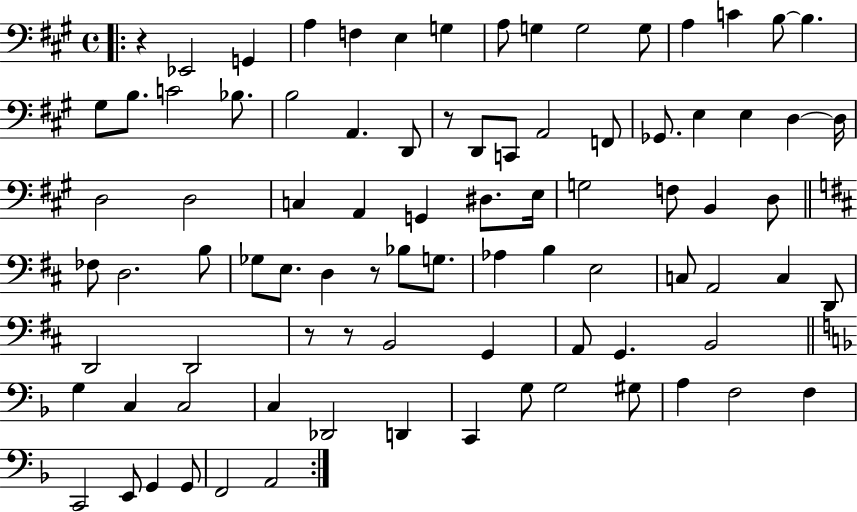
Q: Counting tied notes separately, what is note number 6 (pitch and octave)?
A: G3